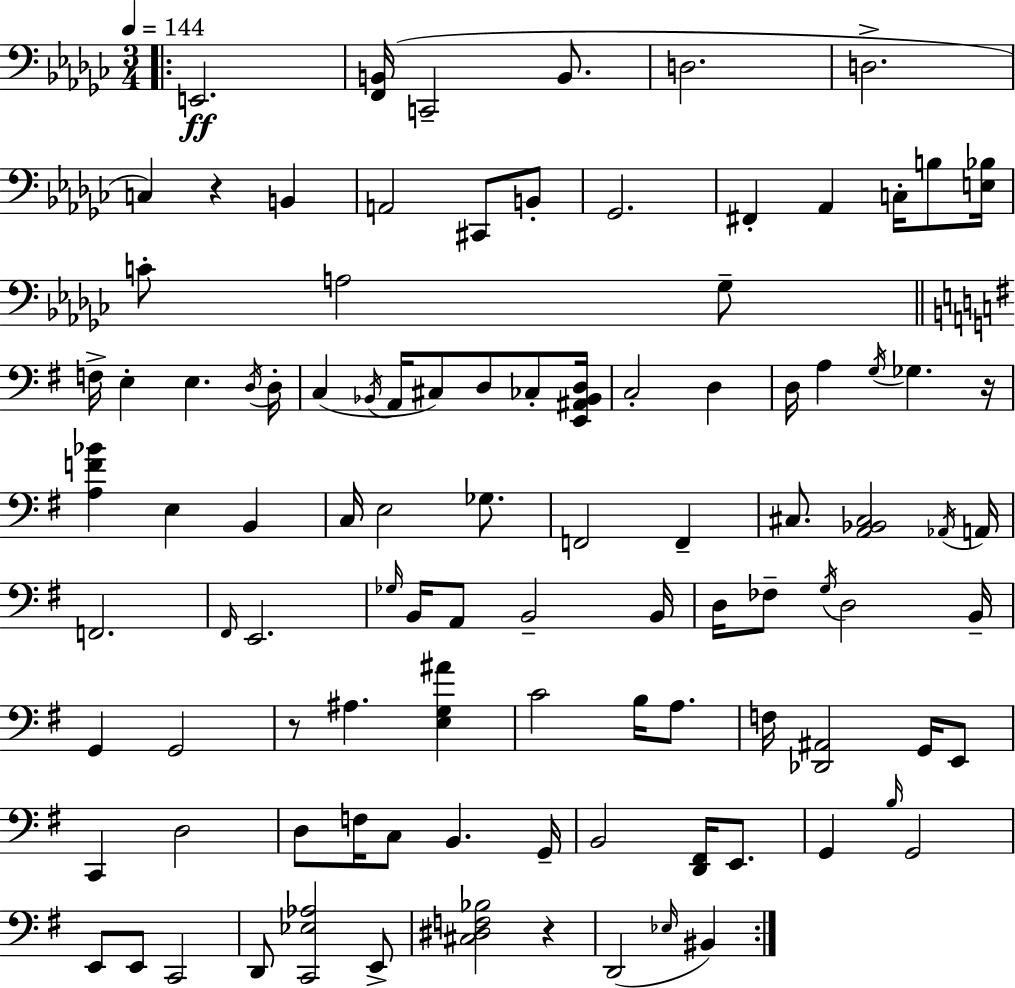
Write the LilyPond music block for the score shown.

{
  \clef bass
  \numericTimeSignature
  \time 3/4
  \key ees \minor
  \tempo 4 = 144
  \repeat volta 2 { \bar ".|:" e,2.\ff | <f, b,>16( c,2-- b,8. | d2. | d2.-> | \break c4) r4 b,4 | a,2 cis,8 b,8-. | ges,2. | fis,4-. aes,4 c16-. b8 <e bes>16 | \break c'8-. a2 ges8-- | \bar "||" \break \key g \major f16-> e4-. e4. \acciaccatura { d16 } d16-. | c4( \acciaccatura { bes,16 } a,16 cis8) d8 ces8-. <e, ais, bes, d>16 | c2-. d4 | d16 a4 \acciaccatura { g16 } ges4. r16 | \break <a f' bes'>4 e4 b,4 | c16 e2 ges8. | f,2 f,4-- | cis8. <a, bes, cis>2 \acciaccatura { aes,16 } a,16 | \break f,2. | \grace { fis,16 } e,2. | \grace { ges16 } b,16 a,8 b,2-- b,16 | d16 fes8-- \acciaccatura { g16 } d2 b,16-- | \break g,4 g,2 | r8 ais4. <e g ais'>4 | c'2 b16 a8. | f16 <des, ais,>2 g,16 e,8 | \break c,4 d2 | d8 f16 c8 b,4. g,16-- | b,2 <d, fis,>16 e,8. | g,4 \grace { b16 } g,2 | \break e,8 e,8 c,2 | d,8 <c, ees aes>2 e,8-> | <cis dis f bes>2 r4 | d,2( \grace { ees16 } bis,4) | \break }
}